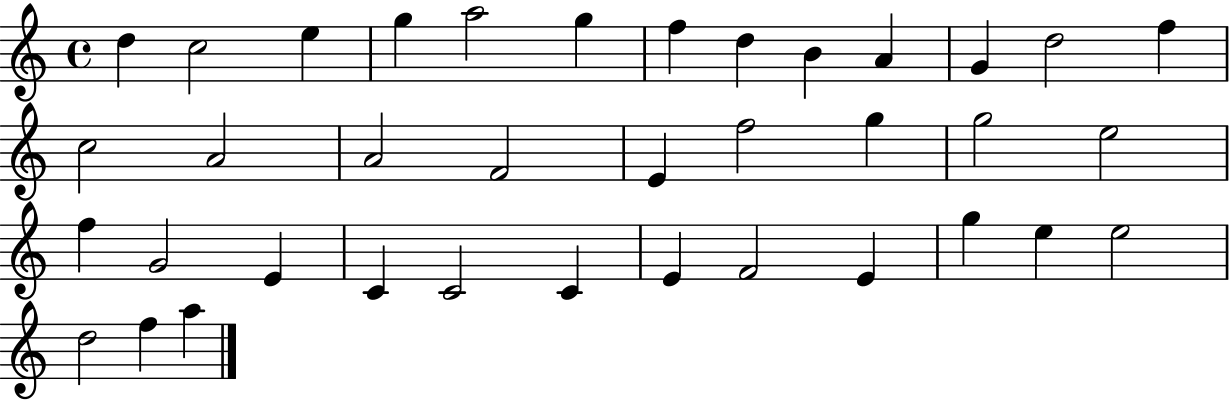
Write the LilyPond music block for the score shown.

{
  \clef treble
  \time 4/4
  \defaultTimeSignature
  \key c \major
  d''4 c''2 e''4 | g''4 a''2 g''4 | f''4 d''4 b'4 a'4 | g'4 d''2 f''4 | \break c''2 a'2 | a'2 f'2 | e'4 f''2 g''4 | g''2 e''2 | \break f''4 g'2 e'4 | c'4 c'2 c'4 | e'4 f'2 e'4 | g''4 e''4 e''2 | \break d''2 f''4 a''4 | \bar "|."
}